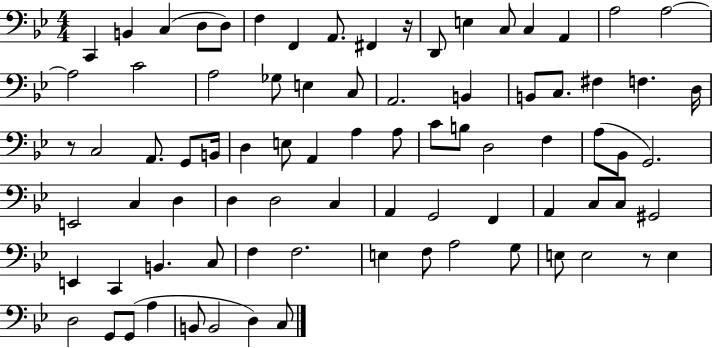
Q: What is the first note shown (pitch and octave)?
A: C2